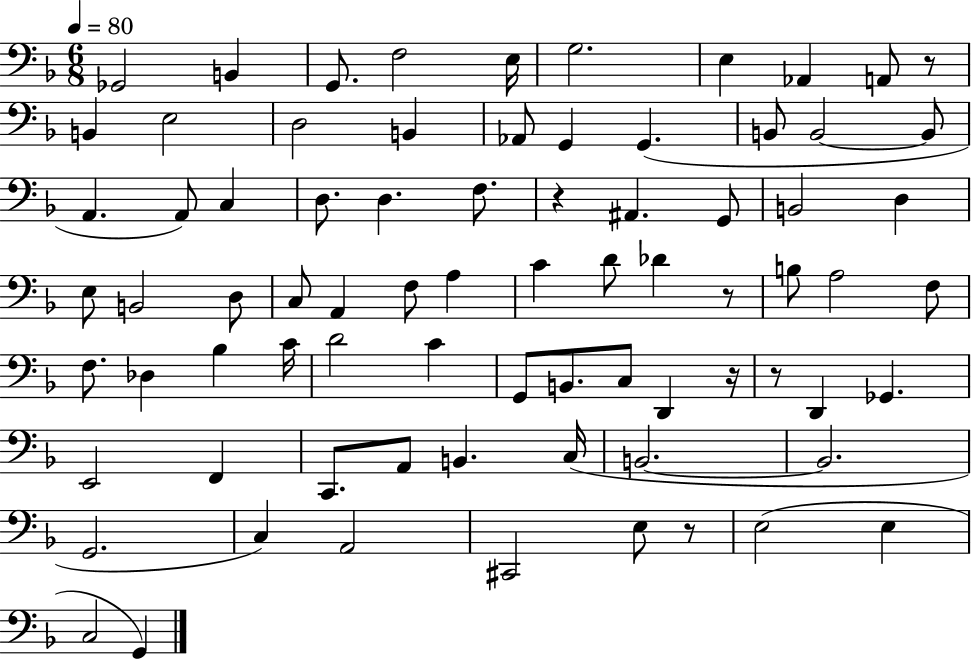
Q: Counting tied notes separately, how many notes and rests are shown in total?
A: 77